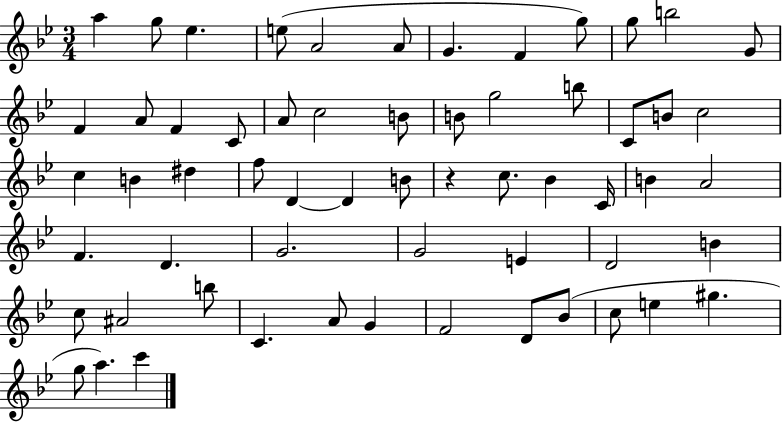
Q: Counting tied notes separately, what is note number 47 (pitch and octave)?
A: B5